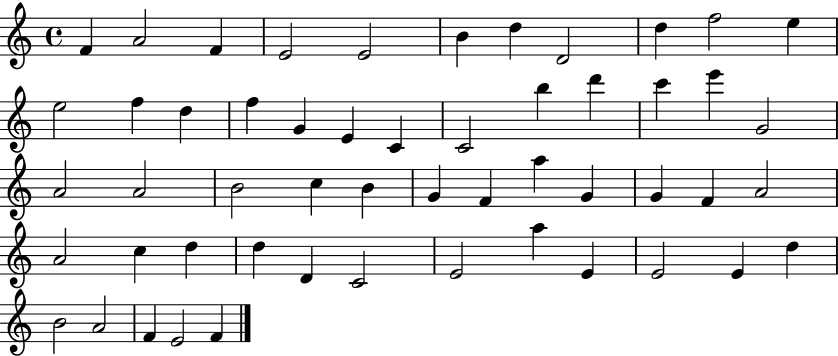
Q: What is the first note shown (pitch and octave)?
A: F4